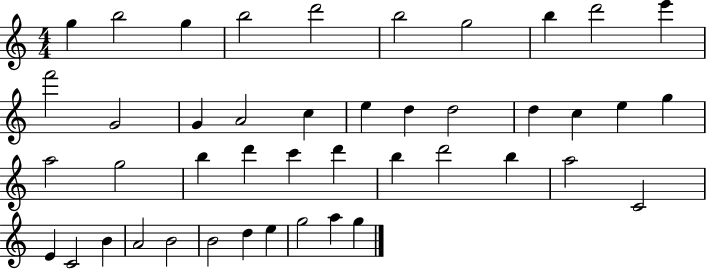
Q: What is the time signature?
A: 4/4